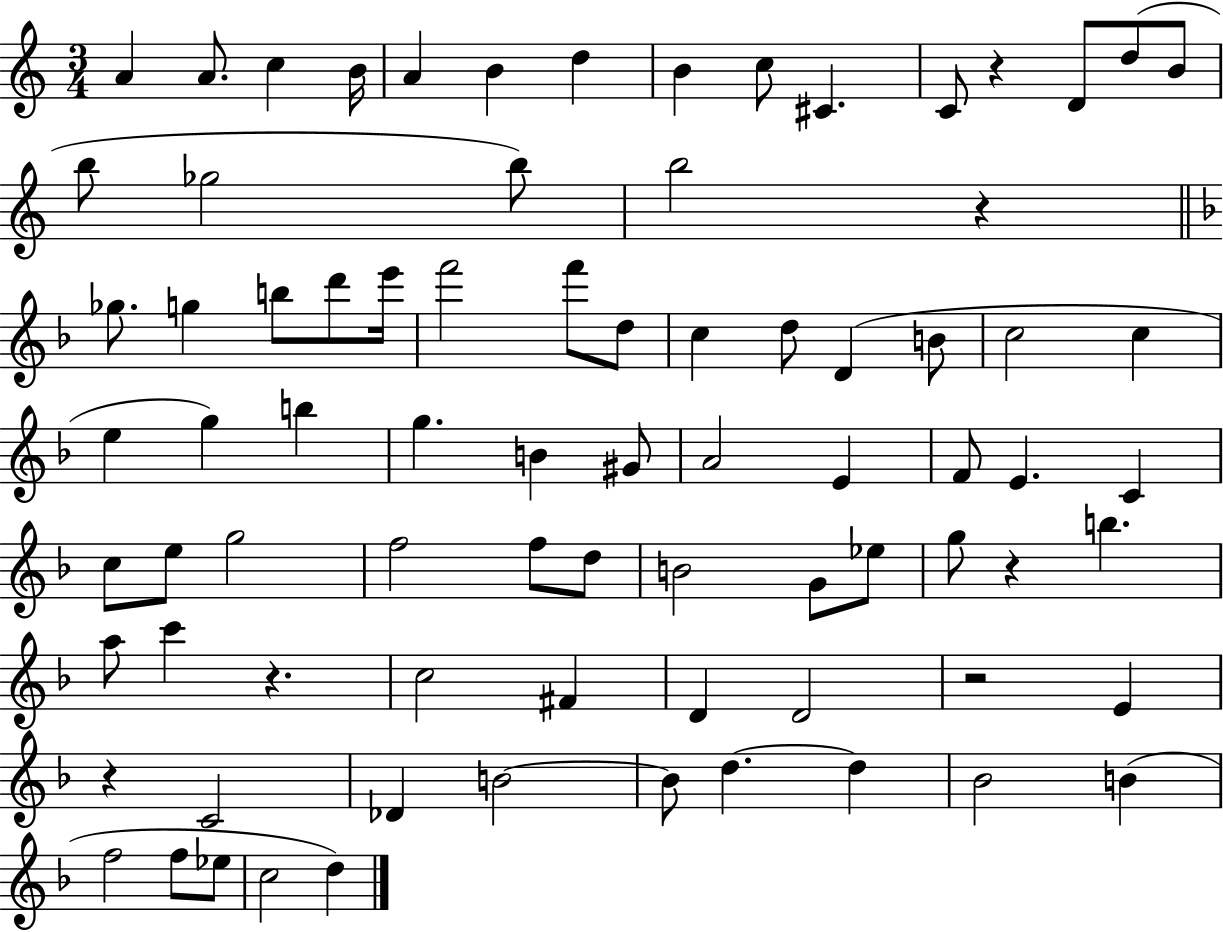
A4/q A4/e. C5/q B4/s A4/q B4/q D5/q B4/q C5/e C#4/q. C4/e R/q D4/e D5/e B4/e B5/e Gb5/h B5/e B5/h R/q Gb5/e. G5/q B5/e D6/e E6/s F6/h F6/e D5/e C5/q D5/e D4/q B4/e C5/h C5/q E5/q G5/q B5/q G5/q. B4/q G#4/e A4/h E4/q F4/e E4/q. C4/q C5/e E5/e G5/h F5/h F5/e D5/e B4/h G4/e Eb5/e G5/e R/q B5/q. A5/e C6/q R/q. C5/h F#4/q D4/q D4/h R/h E4/q R/q C4/h Db4/q B4/h B4/e D5/q. D5/q Bb4/h B4/q F5/h F5/e Eb5/e C5/h D5/q